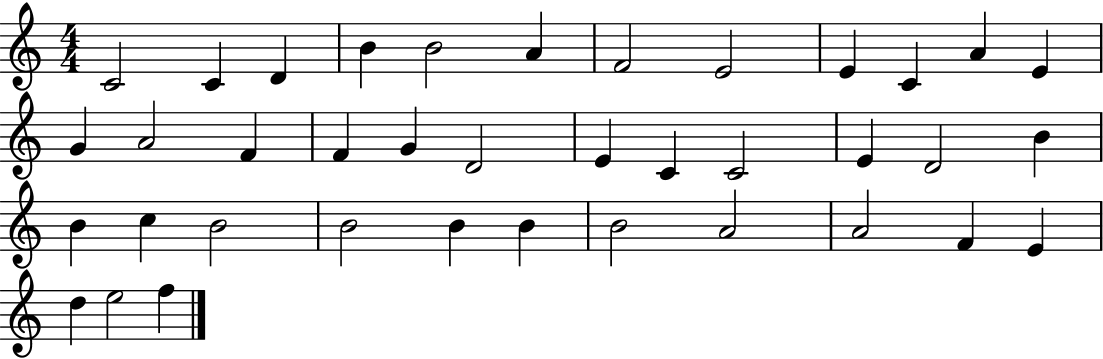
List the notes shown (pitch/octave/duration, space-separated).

C4/h C4/q D4/q B4/q B4/h A4/q F4/h E4/h E4/q C4/q A4/q E4/q G4/q A4/h F4/q F4/q G4/q D4/h E4/q C4/q C4/h E4/q D4/h B4/q B4/q C5/q B4/h B4/h B4/q B4/q B4/h A4/h A4/h F4/q E4/q D5/q E5/h F5/q